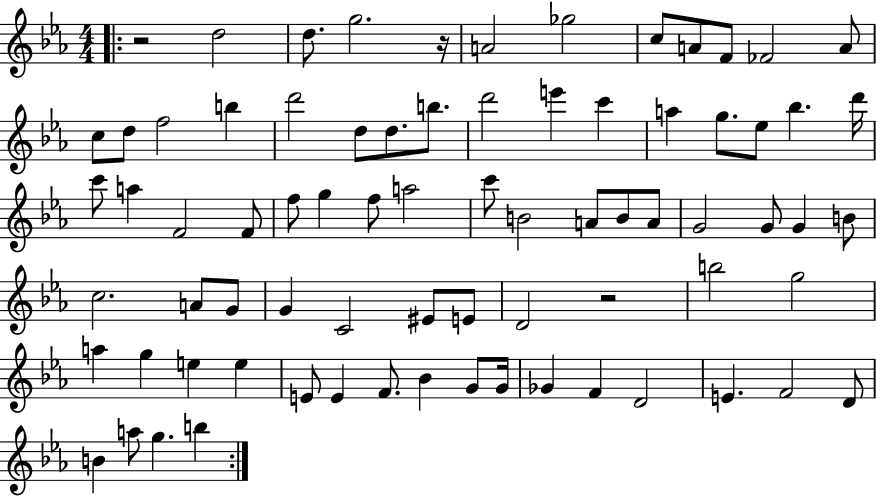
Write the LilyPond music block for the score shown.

{
  \clef treble
  \numericTimeSignature
  \time 4/4
  \key ees \major
  \repeat volta 2 { \bar ".|:" r2 d''2 | d''8. g''2. r16 | a'2 ges''2 | c''8 a'8 f'8 fes'2 a'8 | \break c''8 d''8 f''2 b''4 | d'''2 d''8 d''8. b''8. | d'''2 e'''4 c'''4 | a''4 g''8. ees''8 bes''4. d'''16 | \break c'''8 a''4 f'2 f'8 | f''8 g''4 f''8 a''2 | c'''8 b'2 a'8 b'8 a'8 | g'2 g'8 g'4 b'8 | \break c''2. a'8 g'8 | g'4 c'2 eis'8 e'8 | d'2 r2 | b''2 g''2 | \break a''4 g''4 e''4 e''4 | e'8 e'4 f'8. bes'4 g'8 g'16 | ges'4 f'4 d'2 | e'4. f'2 d'8 | \break b'4 a''8 g''4. b''4 | }
}